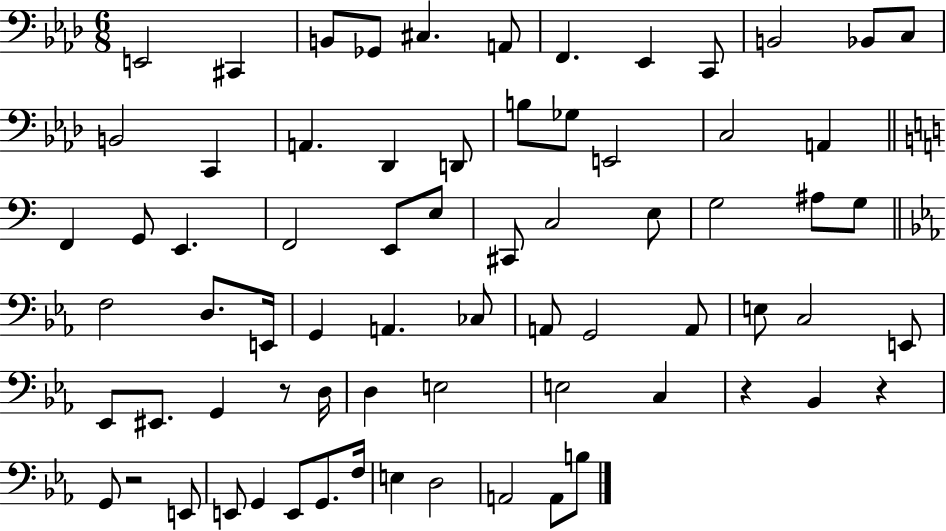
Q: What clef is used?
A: bass